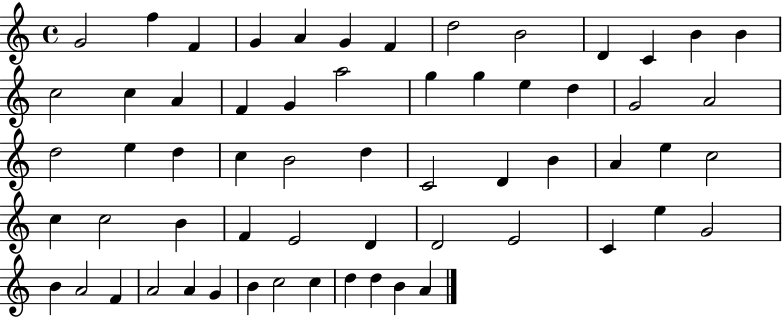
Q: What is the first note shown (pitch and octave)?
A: G4